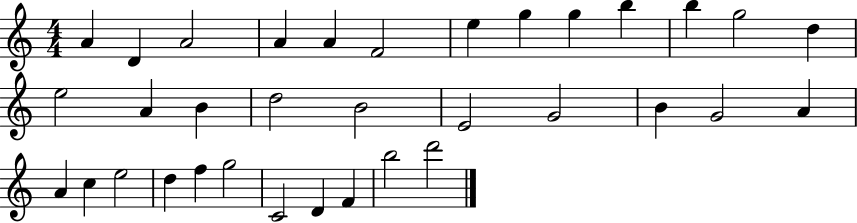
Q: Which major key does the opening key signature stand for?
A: C major